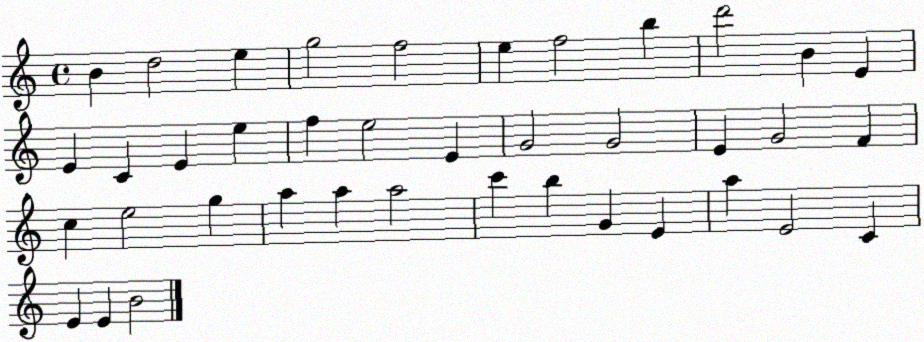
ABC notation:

X:1
T:
M:C
L:1/8
K:C
B2 d4 e2 | g4 f4 | e2 f4 b2 | d'4 B2 E2 |
E2 C2 E2 e2 | f2 e4 E2 | G4 G4 | E2 G4 F2 |
c2 e4 g2 | a2 a2 a4 | c'2 b2 G2 E2 | a2 E4 C2 |
E2 E2 B4 |]